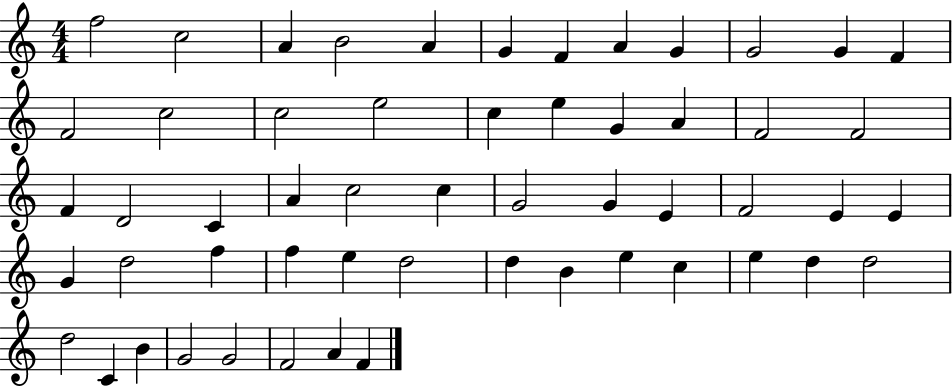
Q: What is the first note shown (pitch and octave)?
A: F5